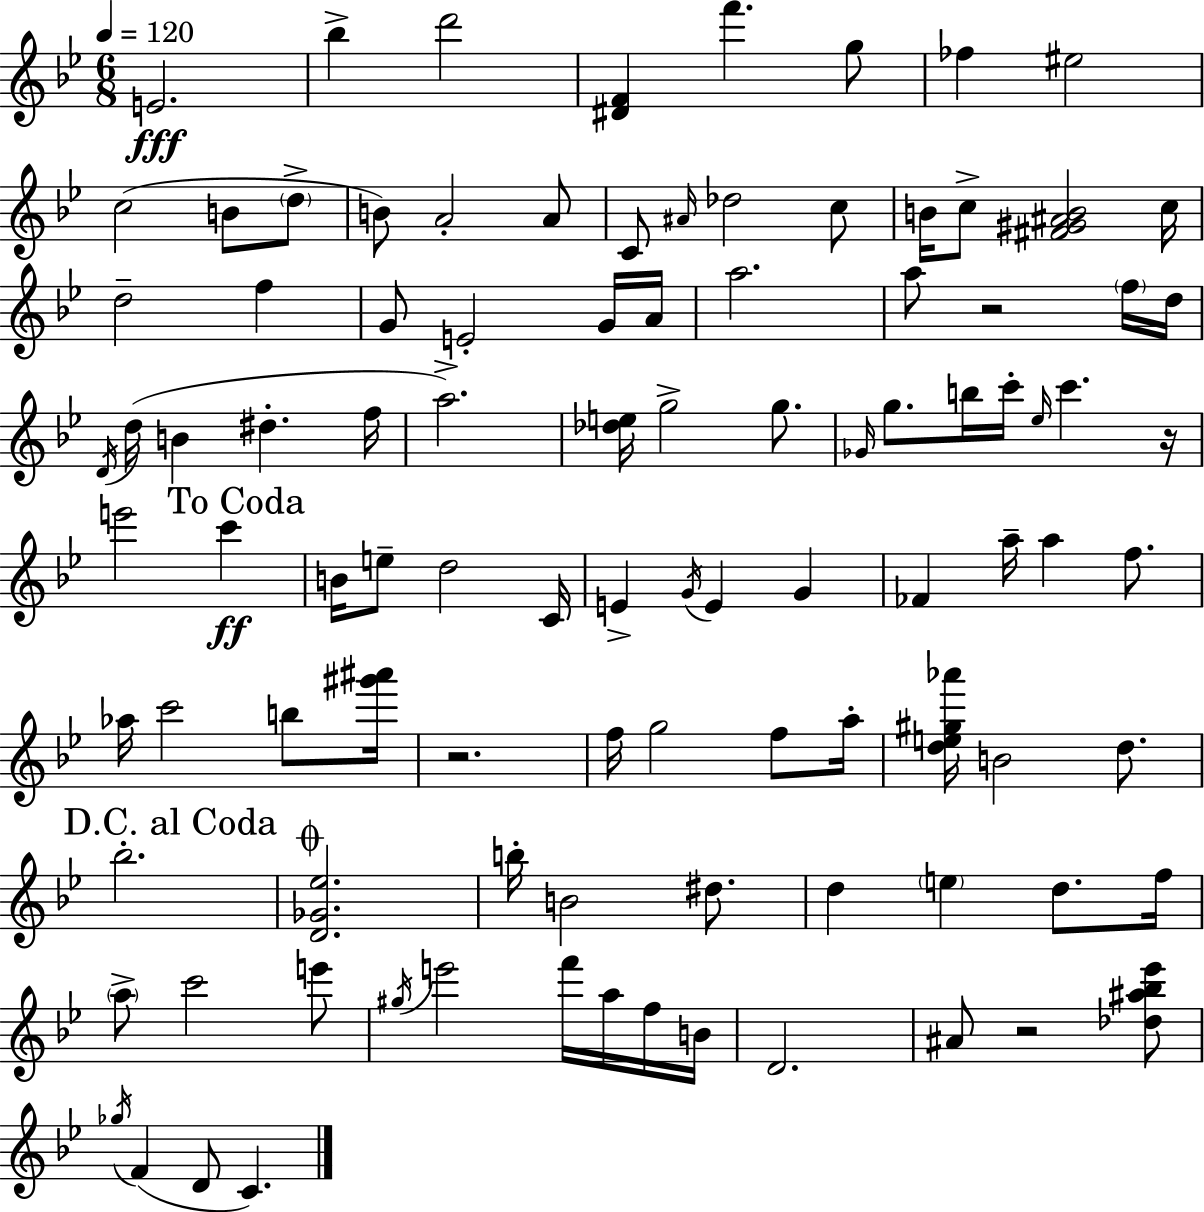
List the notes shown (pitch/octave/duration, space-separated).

E4/h. Bb5/q D6/h [D#4,F4]/q F6/q. G5/e Fb5/q E#5/h C5/h B4/e D5/e B4/e A4/h A4/e C4/e {A#4/s} Db5/h C5/e B4/s C5/e [F#4,G#4,A#4,B4]/h C5/s D5/h F5/q G4/e E4/h G4/s A4/s A5/h. A5/e R/h F5/s D5/s {D4/s} D5/s B4/q D#5/q. F5/s A5/h. [Db5,E5]/s G5/h G5/e. {Gb4/s} G5/e. B5/s C6/s {Eb5/s} C6/q. R/s E6/h C6/q B4/s E5/e D5/h C4/s E4/q {G4/s} E4/q G4/q Fb4/q A5/s A5/q F5/e. Ab5/s C6/h B5/e [G#6,A#6]/s R/h. F5/s G5/h F5/e A5/s [D5,E5,G#5,Ab6]/s B4/h D5/e. Bb5/h. [D4,Gb4,Eb5]/h. B5/s B4/h D#5/e. D5/q E5/q D5/e. F5/s A5/e C6/h E6/e {G#5/s} E6/h F6/s A5/s F5/s B4/s D4/h. A#4/e R/h [Db5,A#5,Bb5,Eb6]/e {Gb5/s} F4/q D4/e C4/q.